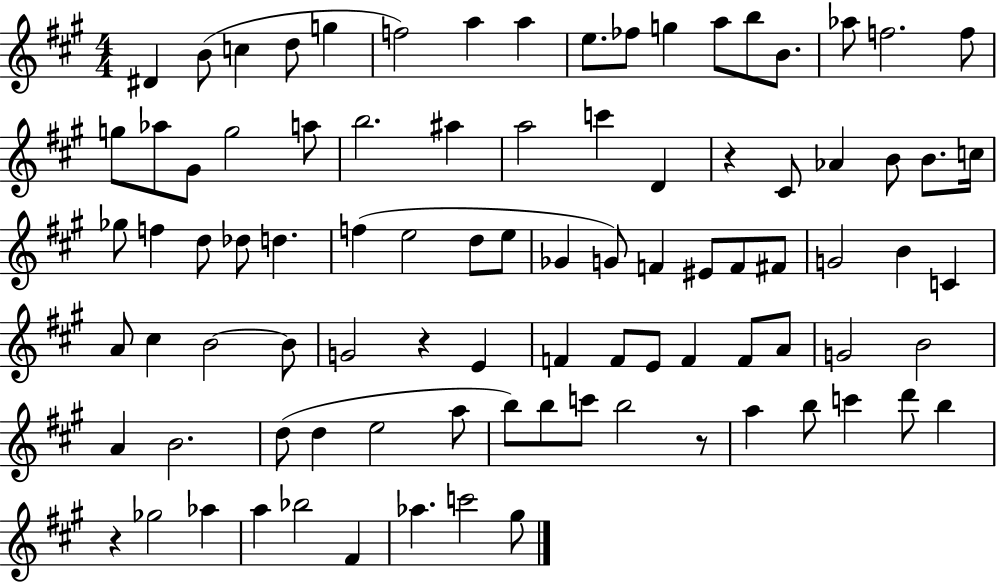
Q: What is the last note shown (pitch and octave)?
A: G#5